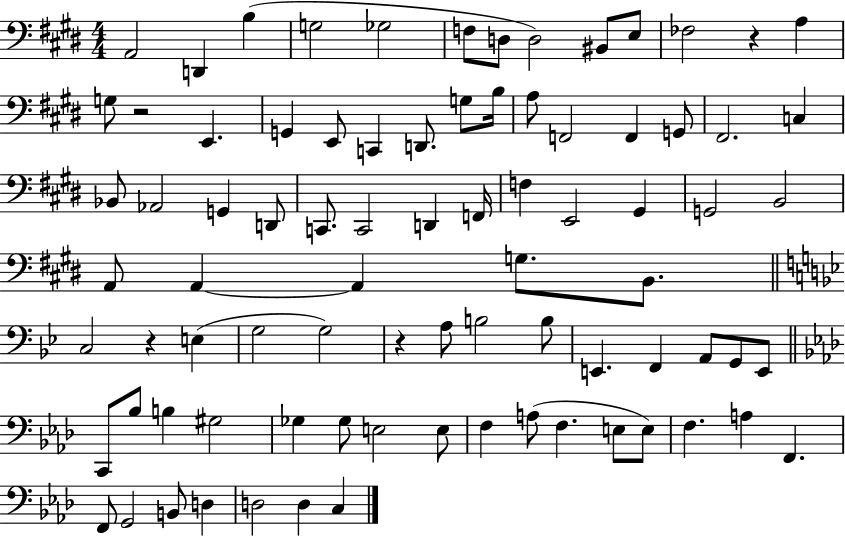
{
  \clef bass
  \numericTimeSignature
  \time 4/4
  \key e \major
  a,2 d,4 b4( | g2 ges2 | f8 d8 d2) bis,8 e8 | fes2 r4 a4 | \break g8 r2 e,4. | g,4 e,8 c,4 d,8. g8 b16 | a8 f,2 f,4 g,8 | fis,2. c4 | \break bes,8 aes,2 g,4 d,8 | c,8. c,2 d,4 f,16 | f4 e,2 gis,4 | g,2 b,2 | \break a,8 a,4~ a,4 g8. b,8. | \bar "||" \break \key g \minor c2 r4 e4( | g2 g2) | r4 a8 b2 b8 | e,4. f,4 a,8 g,8 e,8 | \break \bar "||" \break \key aes \major c,8 bes8 b4 gis2 | ges4 ges8 e2 e8 | f4 a8( f4. e8 e8) | f4. a4 f,4. | \break f,8 g,2 b,8 d4 | d2 d4 c4 | \bar "|."
}